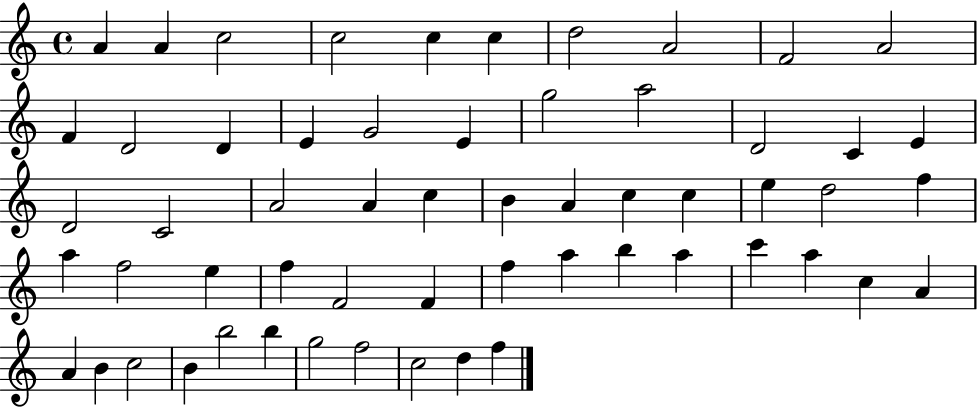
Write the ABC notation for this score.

X:1
T:
M:C
L:1/8
K:C
A2 A2 c4 | c4 c2 c2 | d4 A4 | F4 A4 |
F2 D4 D2 | E2 G4 E2 | g4 a4 | D4 C2 E2 |
D4 C4 | A4 A2 c2 | B2 A2 c2 c2 | e2 d4 f2 |
a2 f4 e2 | f2 F4 F2 | f2 a2 b2 a2 | c'2 a2 c2 A2 |
A2 B2 c4 | B2 b4 b2 | g4 f4 | c4 d2 f2 |]